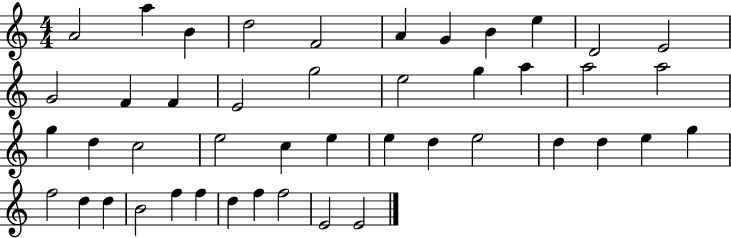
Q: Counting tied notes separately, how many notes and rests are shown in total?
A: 45